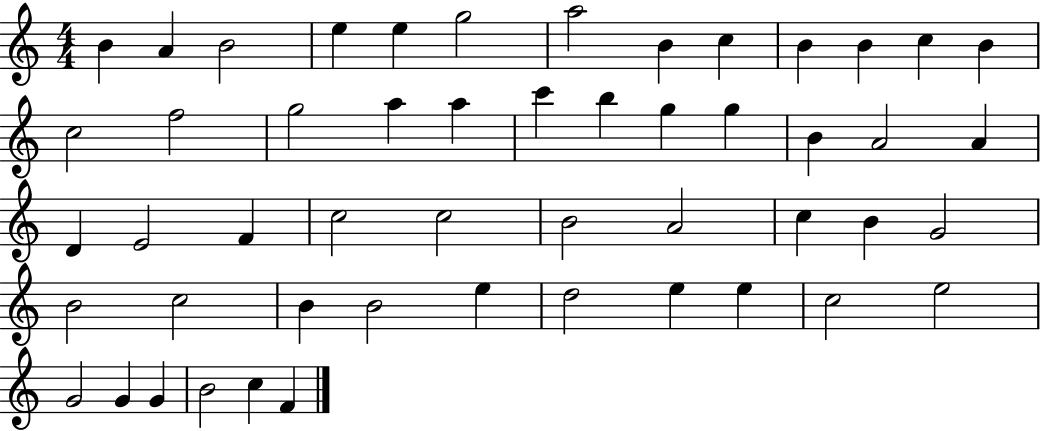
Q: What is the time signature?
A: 4/4